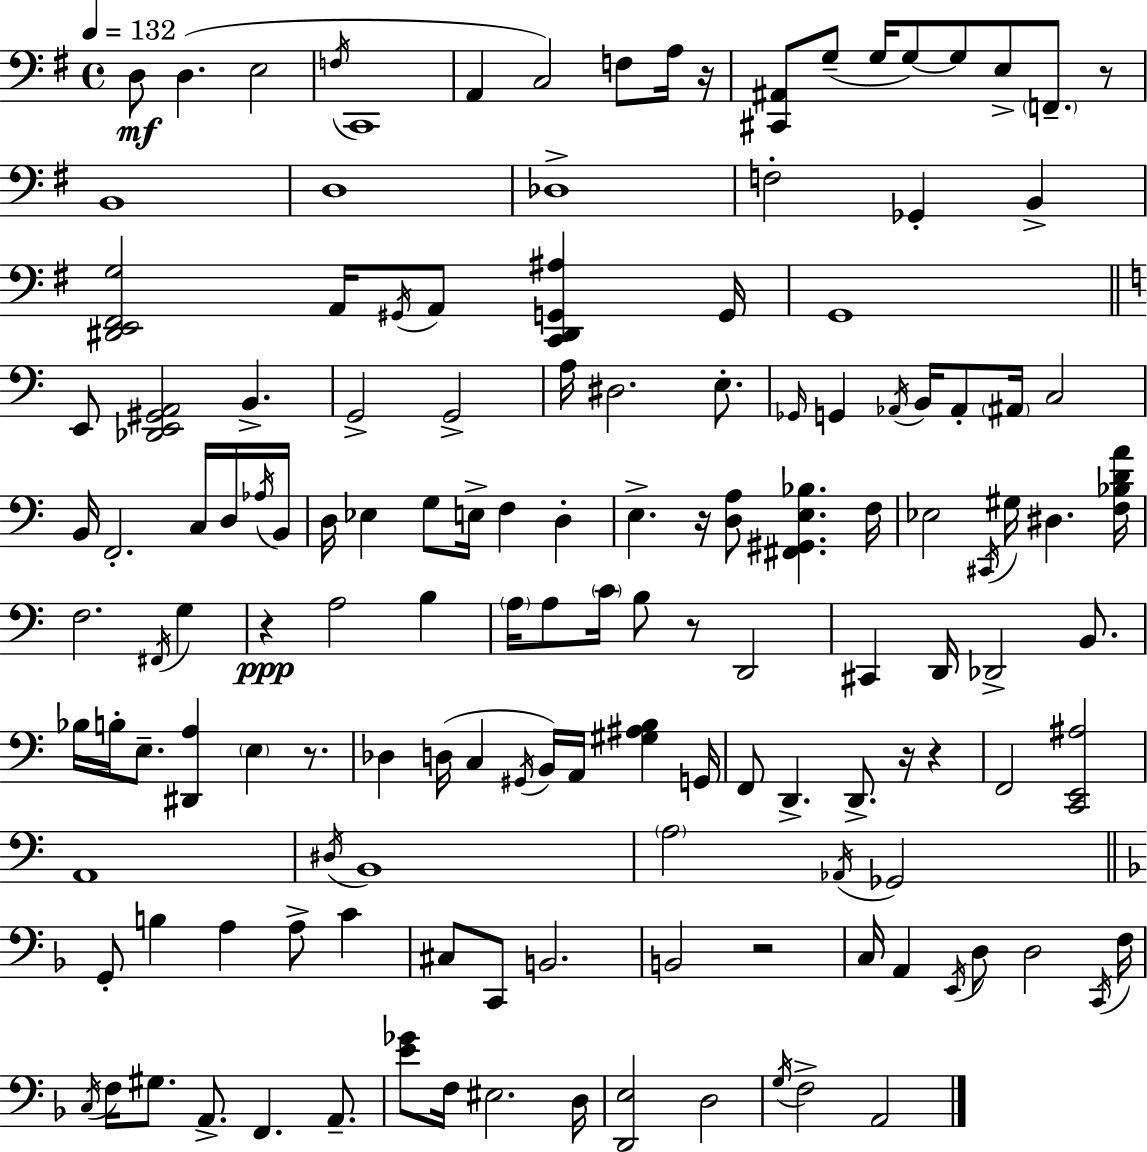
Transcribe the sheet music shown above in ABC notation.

X:1
T:
M:C
L:1/8
Q:1/4=132
K:G clef=bass
!mf!D, (D,3 E,4 | {/=F,/2} C,,8 | A,,2 C,4) =F, A,/2 z/2 | [^C,,^A,,] (!tenuto!G, G,/2 G,-) G, !accent!E, !tenuto!=F,,3/2 z |
B,,8 | D,8 | !accent!_D,8 | .=F,4 ._G,,2 !accent!B,,2 |
[^D,,E,,F,,G,]4 A,,/2 {/^G,,/2} A,, [C,,^D,,=G,,^A,]2 =G,,/2 | G,,8 ||
K:Am clef=bass
E,, [_D,,E,,^G,,A,,]4 !accent!B,,3 | !accent!G,,4 !accent!G,,4 | A,/2 ^D,6 .E,3/2 | {_G,,/2} =G,,2 {/_A,,/2} B,,/2 ._A,, ^A,,/2 C,4 |
B,,/2 .F,,6 C,/2 D,/2 {/_A,/2} B,,/2 | D,/2 _E,2 G, !accent!=E,/2 F,2 .D,2 | !accent!E,3 z/2 [D,A,] [^F,,^G,,E,_B,]3 =F,/2 | _E,4 {/^C,,/2} ^G,/2 ^D,3 [F,_B,=DA]/2 |
F,6 {/^F,,/2} G,2 | !ppp!z2 A,4 B,2 | A,/2 A, C/2 B, z D,,4 | ^C,,2 D,,/2 !accent!_D,,4 B,,3/2 |
_B,/2 .=B,/2 !tenuto!E,3/2 [^D,,A,]2 E,2 z3/2 | _D,2 (=D,/2 C,2 {/^G,,/2} B,,/2) A,,/2 [^G,^A,B,]2 =G,,/2 | F,, !accent!D,,3 !accent!D,,3/2 z/2 z2 | F,,4 [C,,E,,^A,]4 |
A,,8 | {/^D,/2} B,,8 | A,4 {/_A,,/2} _G,,4 ||
K:F clef=bass
.G,, =B,2 A,2 !accent!A, C2 | ^C, =C,, =B,,6 | =B,,4 z4 | C,/2 A,,2 {/E,,/2} D, D,4 {/C,,/2} F,/2 |
{/C,/2} F,/2 ^G,3/2 !accent!A,,3/2 F,,3 !tenuto!A,,3/2 | [E_G] F,/2 ^E,6 D,/2 | [D,,E,]4 D,4 | {/G,/2} !accent!F,4 A,,4 |]